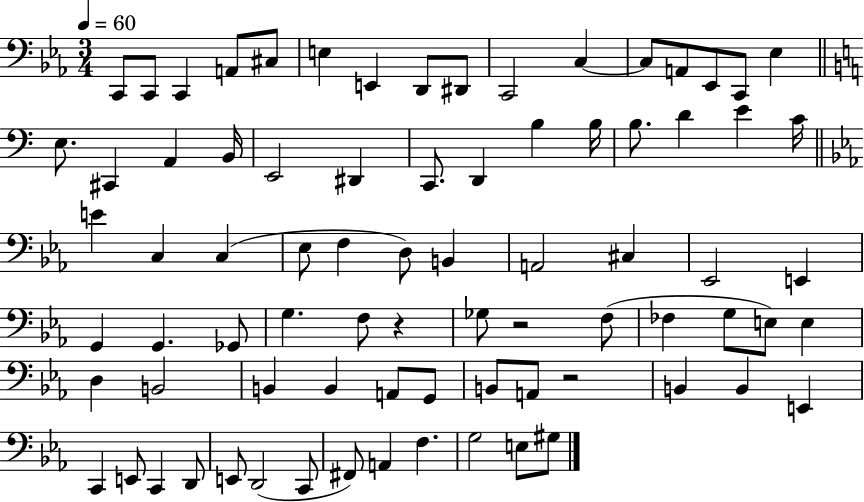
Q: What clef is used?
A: bass